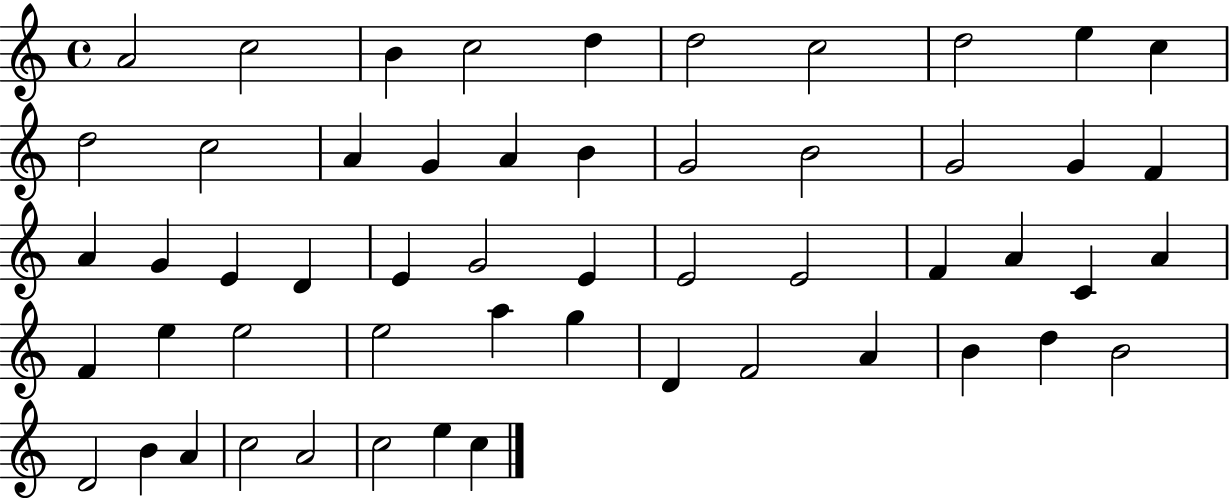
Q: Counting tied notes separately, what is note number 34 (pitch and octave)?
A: A4